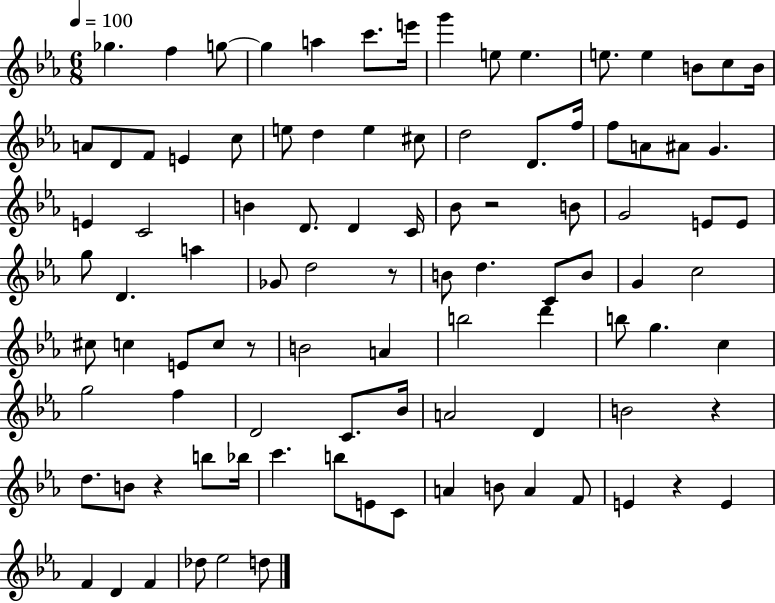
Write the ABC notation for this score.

X:1
T:
M:6/8
L:1/8
Q:1/4=100
K:Eb
_g3 f2 =g- | g2 =a2 c'3/2 =e'/2 | g'2 =e =e3 | =e3/2 =e2 =B c =B/2 |
=A D F =E2 c | =e d2 =e2 ^c | d4 D3/2 f/2 | f =A ^A G3 |
=E2 C4 | =B2 D3/2 D2 C/2 | B z4 =B | G4 =E =E |
g D3 =a2 | _G d4 z | =B d3 C =B | G2 c4 |
^c =c2 =E =c z | =B4 =A2 | =b4 d'2 | =b g3 c2 |
g4 f2 | D4 C3/2 B/2 | =A4 D2 | =B4 z2 |
d3/2 =B z2 =b _b/2 | c'3 =b =E C | =A2 =B =A2 F | =E2 z2 =E2 |
F2 D2 F2 | _d e4 =d |]